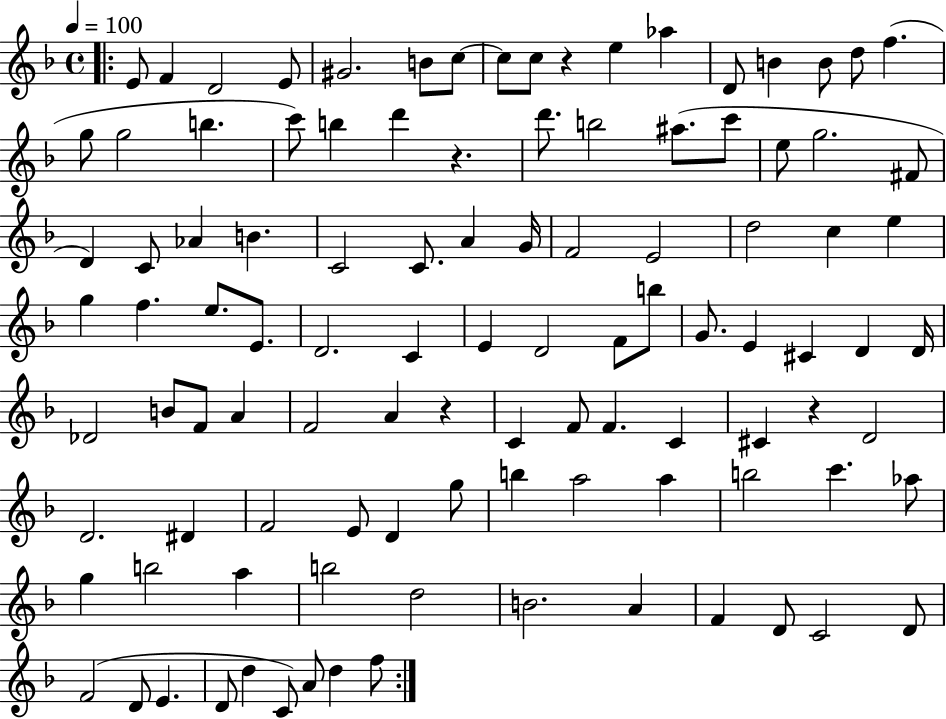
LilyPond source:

{
  \clef treble
  \time 4/4
  \defaultTimeSignature
  \key f \major
  \tempo 4 = 100
  \repeat volta 2 { \bar ".|:" e'8 f'4 d'2 e'8 | gis'2. b'8 c''8~ | c''8 c''8 r4 e''4 aes''4 | d'8 b'4 b'8 d''8 f''4.( | \break g''8 g''2 b''4. | c'''8) b''4 d'''4 r4. | d'''8. b''2 ais''8.( c'''8 | e''8 g''2. fis'8 | \break d'4) c'8 aes'4 b'4. | c'2 c'8. a'4 g'16 | f'2 e'2 | d''2 c''4 e''4 | \break g''4 f''4. e''8. e'8. | d'2. c'4 | e'4 d'2 f'8 b''8 | g'8. e'4 cis'4 d'4 d'16 | \break des'2 b'8 f'8 a'4 | f'2 a'4 r4 | c'4 f'8 f'4. c'4 | cis'4 r4 d'2 | \break d'2. dis'4 | f'2 e'8 d'4 g''8 | b''4 a''2 a''4 | b''2 c'''4. aes''8 | \break g''4 b''2 a''4 | b''2 d''2 | b'2. a'4 | f'4 d'8 c'2 d'8 | \break f'2( d'8 e'4. | d'8 d''4 c'8) a'8 d''4 f''8 | }
}